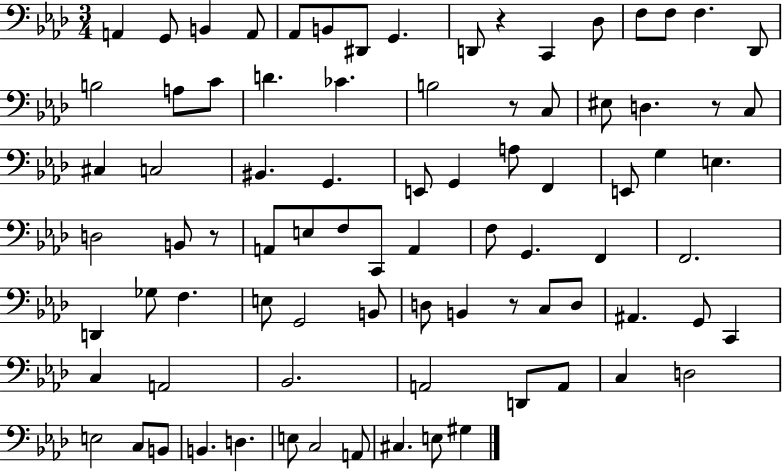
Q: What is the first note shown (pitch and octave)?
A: A2